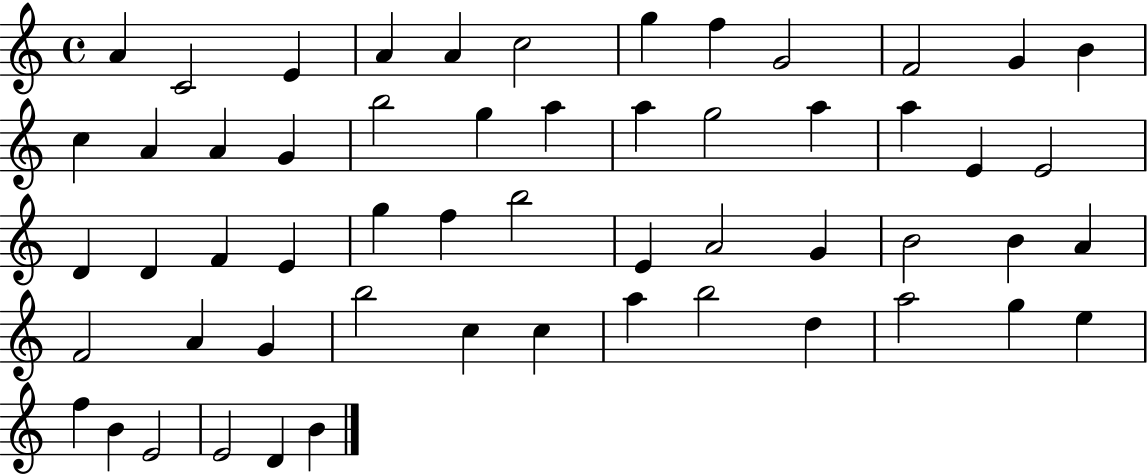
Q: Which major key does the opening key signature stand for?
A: C major